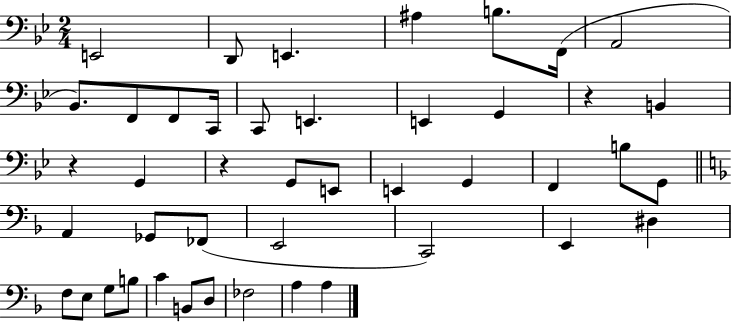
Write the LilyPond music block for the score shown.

{
  \clef bass
  \numericTimeSignature
  \time 2/4
  \key bes \major
  e,2 | d,8 e,4. | ais4 b8. f,16( | a,2 | \break bes,8.) f,8 f,8 c,16 | c,8 e,4. | e,4 g,4 | r4 b,4 | \break r4 g,4 | r4 g,8 e,8 | e,4 g,4 | f,4 b8 g,8 | \break \bar "||" \break \key d \minor a,4 ges,8 fes,8( | e,2 | c,2) | e,4 dis4 | \break f8 e8 g8 b8 | c'4 b,8 d8 | fes2 | a4 a4 | \break \bar "|."
}